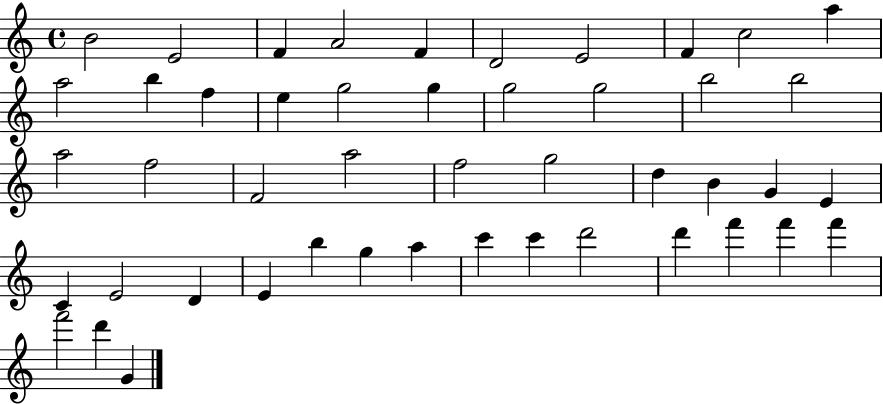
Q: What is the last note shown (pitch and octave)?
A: G4